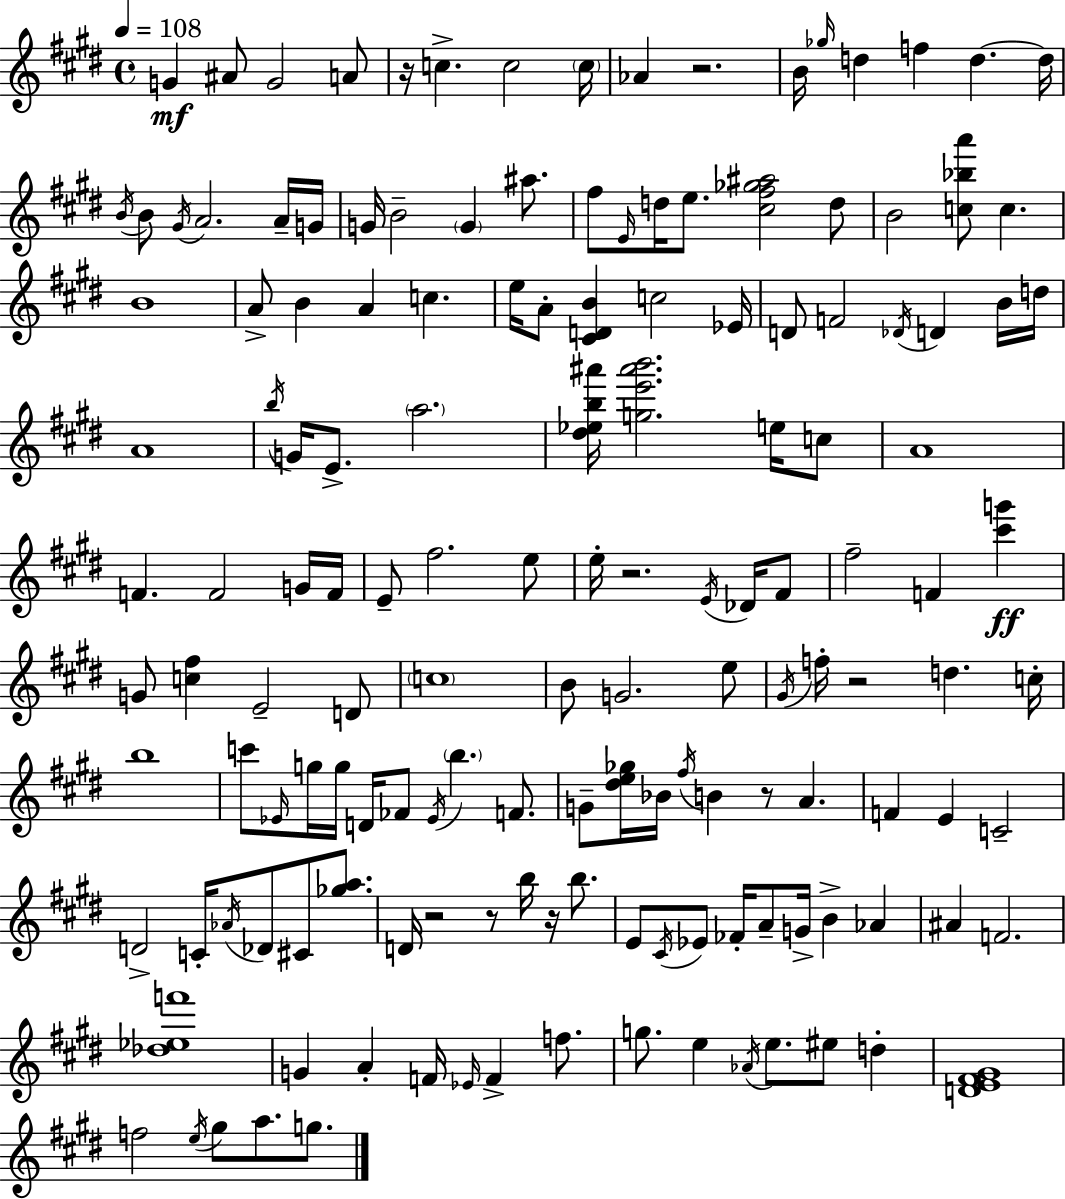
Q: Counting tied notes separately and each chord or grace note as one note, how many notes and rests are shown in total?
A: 150